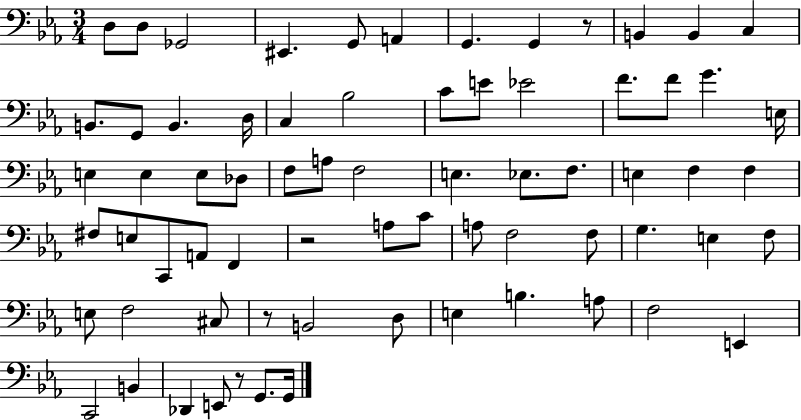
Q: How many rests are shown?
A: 4